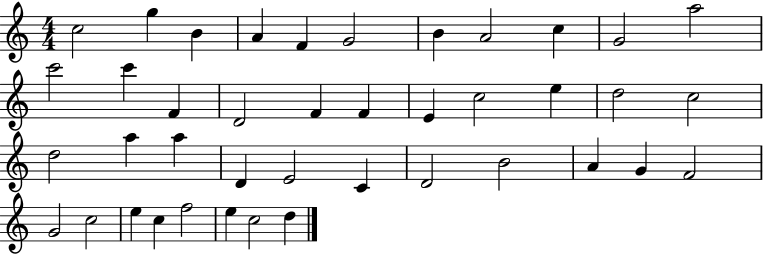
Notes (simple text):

C5/h G5/q B4/q A4/q F4/q G4/h B4/q A4/h C5/q G4/h A5/h C6/h C6/q F4/q D4/h F4/q F4/q E4/q C5/h E5/q D5/h C5/h D5/h A5/q A5/q D4/q E4/h C4/q D4/h B4/h A4/q G4/q F4/h G4/h C5/h E5/q C5/q F5/h E5/q C5/h D5/q